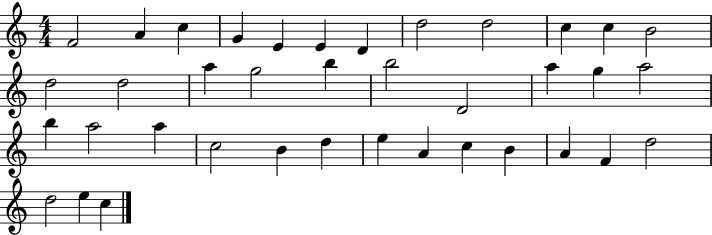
X:1
T:
M:4/4
L:1/8
K:C
F4 A2 c2 | G2 E2 E2 D2 | d4 d4 | c2 c2 B4 |
d4 d4 | a2 g4 b2 | b4 D4 | a2 g2 a4 |
b2 a4 a2 | c4 B2 d2 | e2 A2 c2 B2 | A2 F2 d4 |
d4 e2 c2 |]